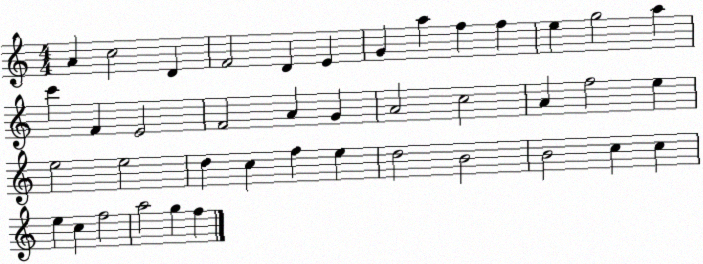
X:1
T:
M:4/4
L:1/8
K:C
A2 c4 D2 | F4 D2 E2 | G2 a2 f2 f2 | e2 g4 a2 |
c'2 F2 E4 | F4 A2 G2 | A4 c4 | A2 f4 e2 |
e4 e4 | d2 c2 f2 e2 | d4 B4 | B4 c2 c2 |
e2 c2 f4 | a4 g2 f2 |]